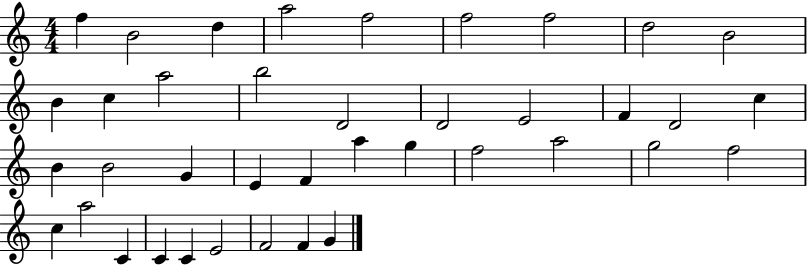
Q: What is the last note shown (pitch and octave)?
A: G4